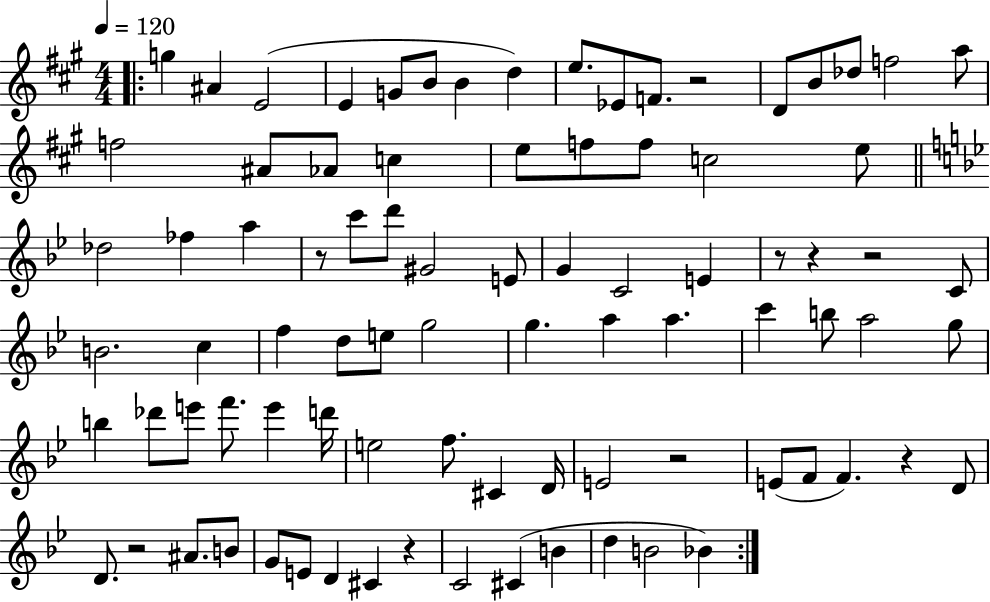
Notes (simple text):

G5/q A#4/q E4/h E4/q G4/e B4/e B4/q D5/q E5/e. Eb4/e F4/e. R/h D4/e B4/e Db5/e F5/h A5/e F5/h A#4/e Ab4/e C5/q E5/e F5/e F5/e C5/h E5/e Db5/h Fb5/q A5/q R/e C6/e D6/e G#4/h E4/e G4/q C4/h E4/q R/e R/q R/h C4/e B4/h. C5/q F5/q D5/e E5/e G5/h G5/q. A5/q A5/q. C6/q B5/e A5/h G5/e B5/q Db6/e E6/e F6/e. E6/q D6/s E5/h F5/e. C#4/q D4/s E4/h R/h E4/e F4/e F4/q. R/q D4/e D4/e. R/h A#4/e. B4/e G4/e E4/e D4/q C#4/q R/q C4/h C#4/q B4/q D5/q B4/h Bb4/q